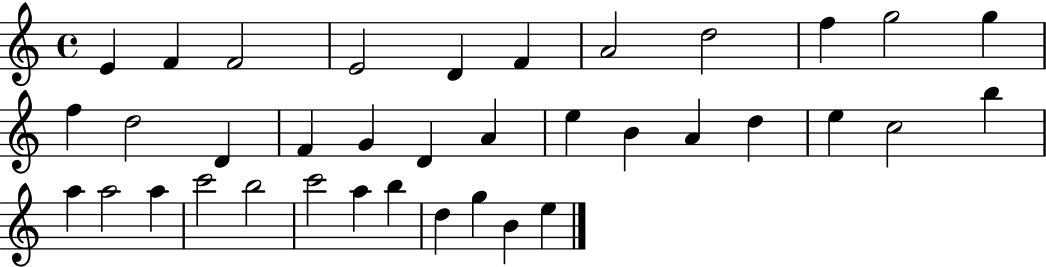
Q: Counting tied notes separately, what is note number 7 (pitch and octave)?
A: A4